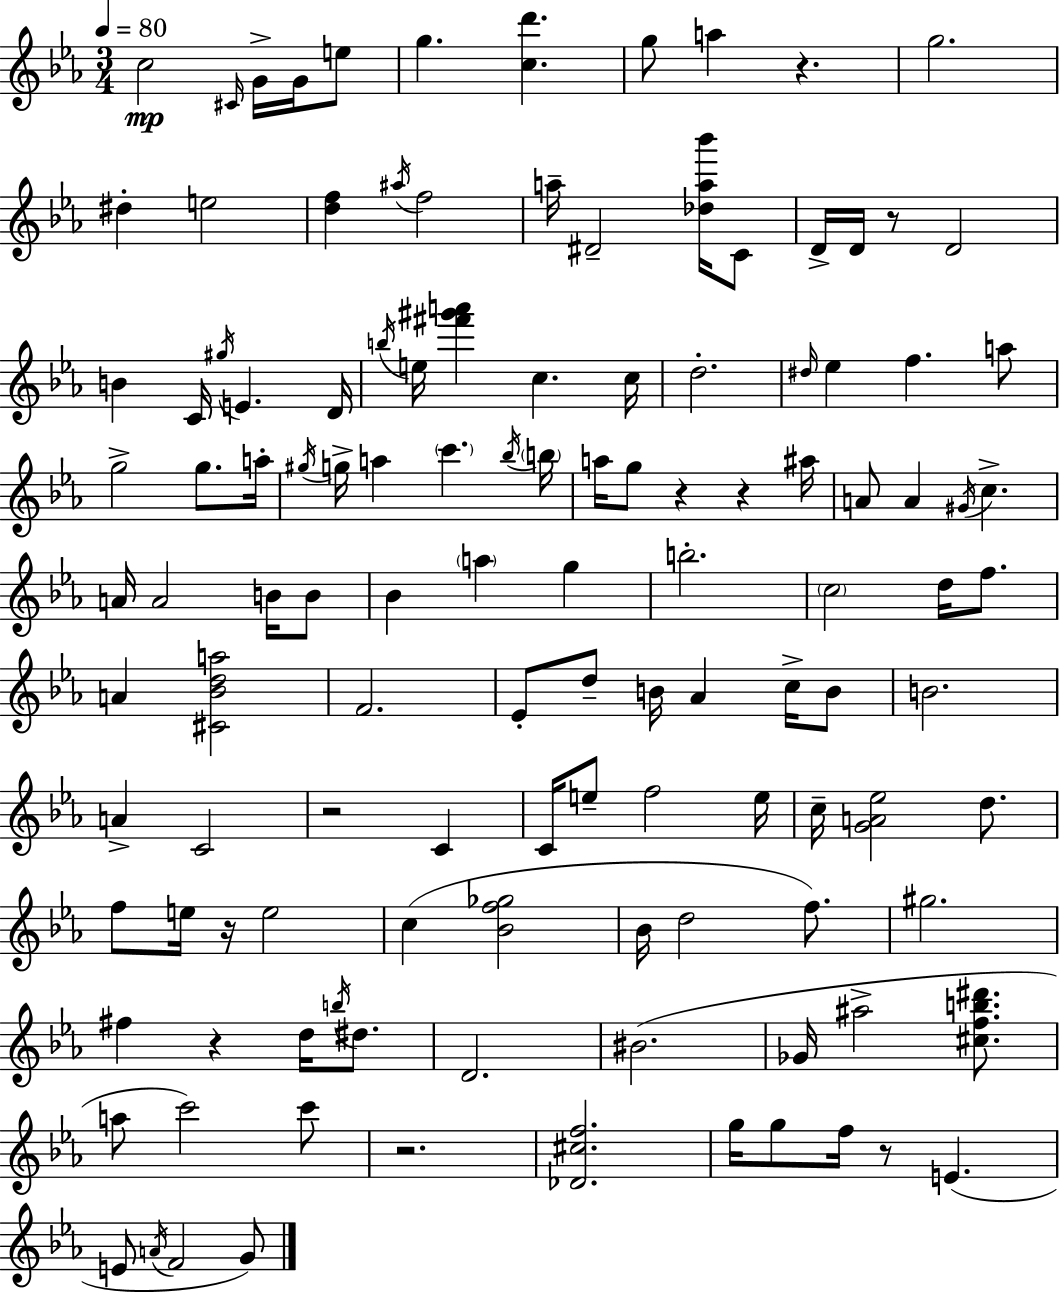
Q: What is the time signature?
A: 3/4